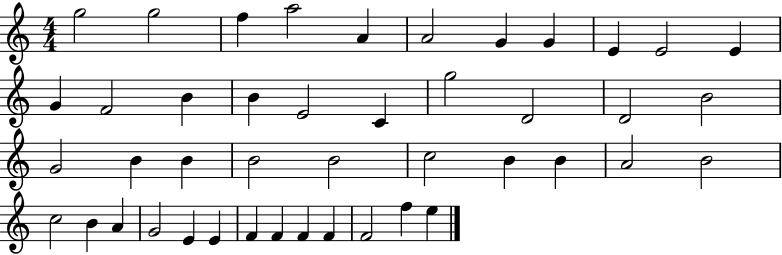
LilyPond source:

{
  \clef treble
  \numericTimeSignature
  \time 4/4
  \key c \major
  g''2 g''2 | f''4 a''2 a'4 | a'2 g'4 g'4 | e'4 e'2 e'4 | \break g'4 f'2 b'4 | b'4 e'2 c'4 | g''2 d'2 | d'2 b'2 | \break g'2 b'4 b'4 | b'2 b'2 | c''2 b'4 b'4 | a'2 b'2 | \break c''2 b'4 a'4 | g'2 e'4 e'4 | f'4 f'4 f'4 f'4 | f'2 f''4 e''4 | \break \bar "|."
}